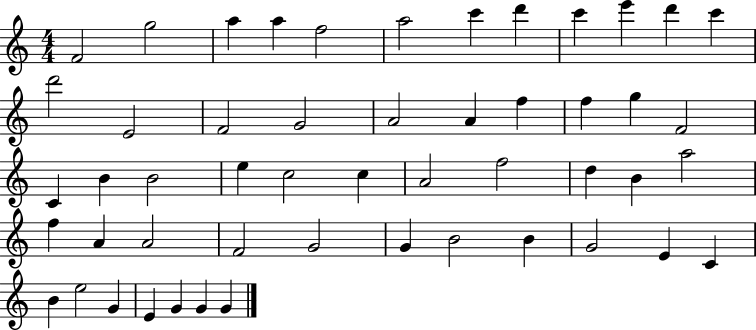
F4/h G5/h A5/q A5/q F5/h A5/h C6/q D6/q C6/q E6/q D6/q C6/q D6/h E4/h F4/h G4/h A4/h A4/q F5/q F5/q G5/q F4/h C4/q B4/q B4/h E5/q C5/h C5/q A4/h F5/h D5/q B4/q A5/h F5/q A4/q A4/h F4/h G4/h G4/q B4/h B4/q G4/h E4/q C4/q B4/q E5/h G4/q E4/q G4/q G4/q G4/q